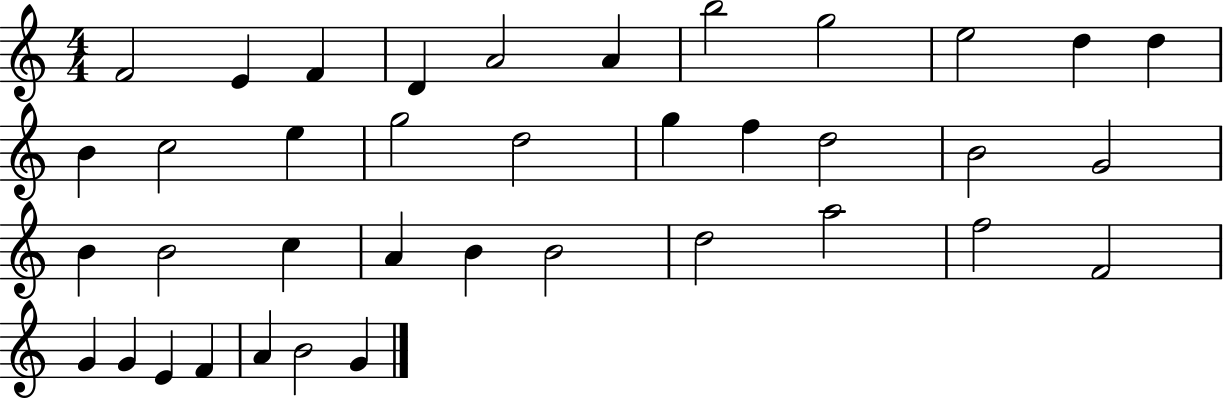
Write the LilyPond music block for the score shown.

{
  \clef treble
  \numericTimeSignature
  \time 4/4
  \key c \major
  f'2 e'4 f'4 | d'4 a'2 a'4 | b''2 g''2 | e''2 d''4 d''4 | \break b'4 c''2 e''4 | g''2 d''2 | g''4 f''4 d''2 | b'2 g'2 | \break b'4 b'2 c''4 | a'4 b'4 b'2 | d''2 a''2 | f''2 f'2 | \break g'4 g'4 e'4 f'4 | a'4 b'2 g'4 | \bar "|."
}